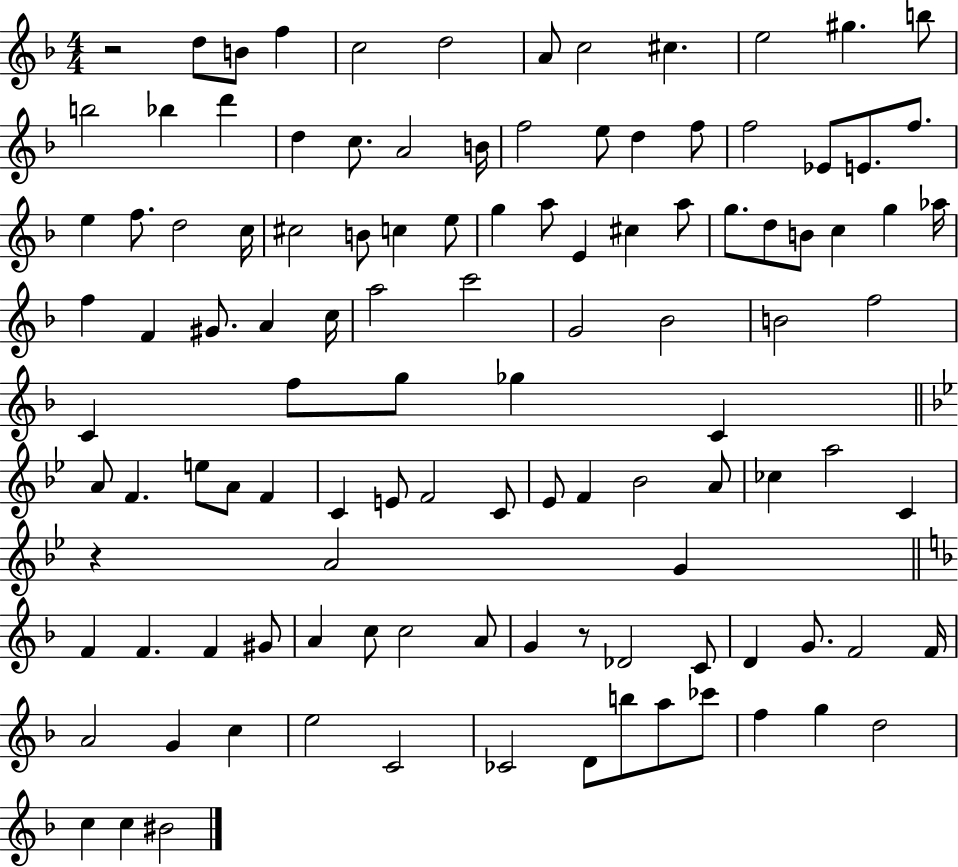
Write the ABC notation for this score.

X:1
T:
M:4/4
L:1/8
K:F
z4 d =B f2 | c4 d4 | A c4 ^c3 | e4 ^g3 =b |
=b4 _b2 d'2 | d2 c3/2 A4 =B/2 | f4 e d2 f | f4 _E =E3/2 f3/2 |
e2 f3/2 d4 c/2 | ^c4 =B =c2 e | g2 a E2 ^c2 a | g3/2 d =B c2 g2 _a/2 |
f2 F2 ^G3/2 A2 c/2 | a4 c'4 | G4 B4 | =B4 f4 |
C2 f g _g2 C2 ||
K:Bb
A F3 =e A F2 | C2 =E F4 C | E F2 B4 A | _c2 a4 =C2 |
z2 A4 G2 ||
K:Dm
F2 F3 F2 ^G | A2 c c4 A | G2 z _D4 C | D2 G3/2 F4 F/2 |
A4 G2 c2 | e4 C4 | _C4 D =b a _c' | f2 g2 d4 |
c2 c2 ^B4 |]